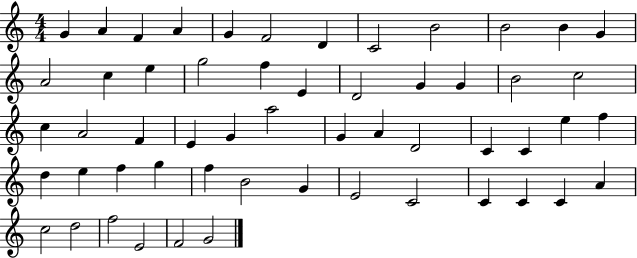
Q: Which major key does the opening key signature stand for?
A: C major